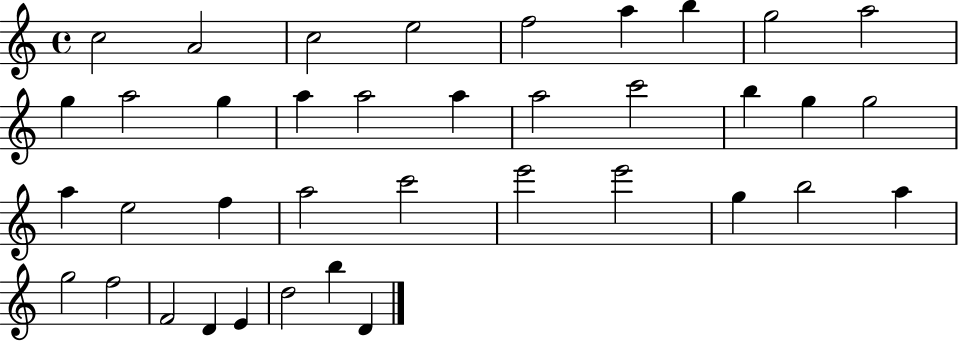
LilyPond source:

{
  \clef treble
  \time 4/4
  \defaultTimeSignature
  \key c \major
  c''2 a'2 | c''2 e''2 | f''2 a''4 b''4 | g''2 a''2 | \break g''4 a''2 g''4 | a''4 a''2 a''4 | a''2 c'''2 | b''4 g''4 g''2 | \break a''4 e''2 f''4 | a''2 c'''2 | e'''2 e'''2 | g''4 b''2 a''4 | \break g''2 f''2 | f'2 d'4 e'4 | d''2 b''4 d'4 | \bar "|."
}